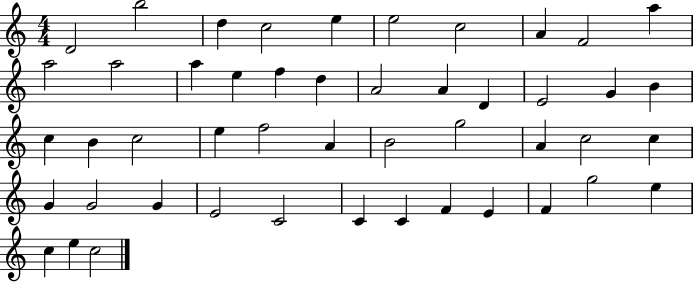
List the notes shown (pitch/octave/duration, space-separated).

D4/h B5/h D5/q C5/h E5/q E5/h C5/h A4/q F4/h A5/q A5/h A5/h A5/q E5/q F5/q D5/q A4/h A4/q D4/q E4/h G4/q B4/q C5/q B4/q C5/h E5/q F5/h A4/q B4/h G5/h A4/q C5/h C5/q G4/q G4/h G4/q E4/h C4/h C4/q C4/q F4/q E4/q F4/q G5/h E5/q C5/q E5/q C5/h